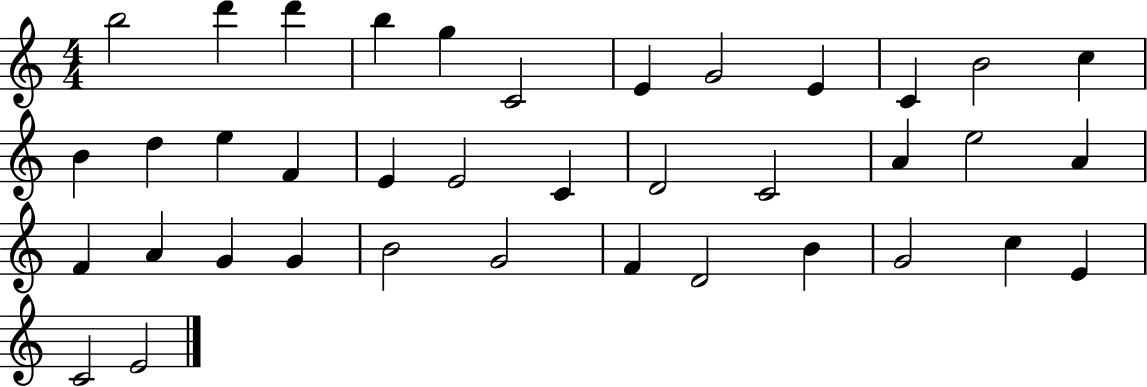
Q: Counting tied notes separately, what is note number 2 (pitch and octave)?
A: D6